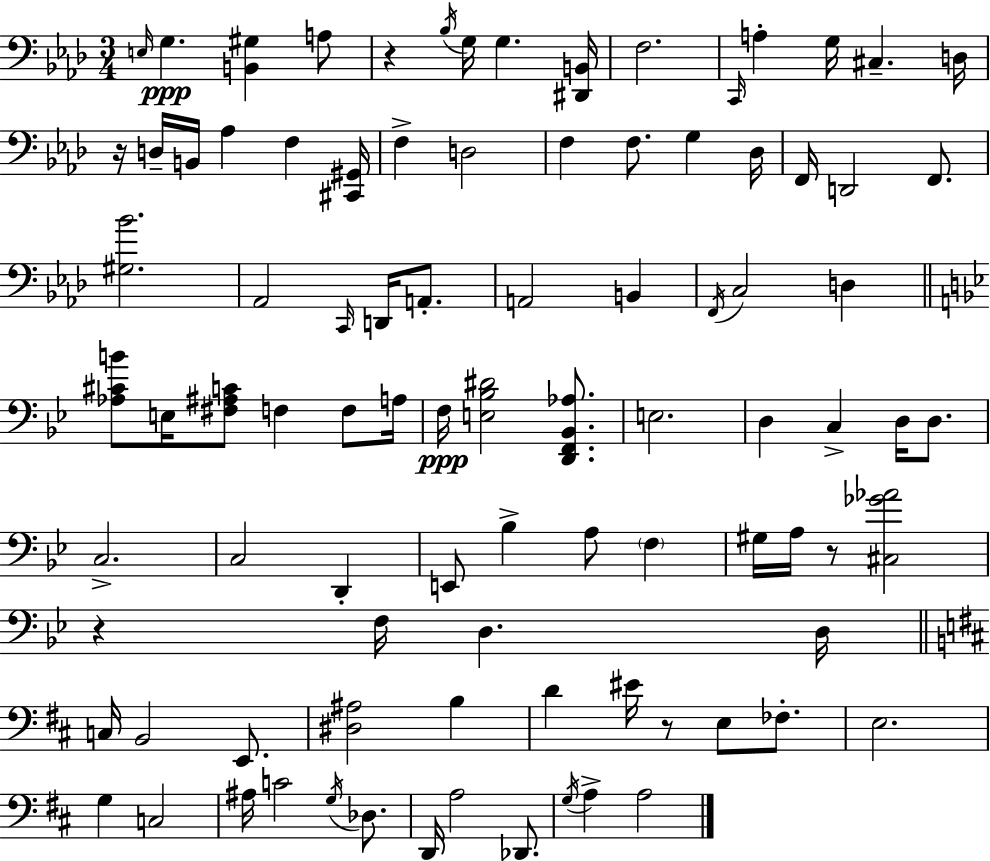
{
  \clef bass
  \numericTimeSignature
  \time 3/4
  \key f \minor
  \grace { e16 }\ppp g4. <b, gis>4 a8 | r4 \acciaccatura { bes16 } g16 g4. <dis, b,>16 | f2. | \grace { c,16 } a4-. g16 cis4.-- d16 | \break r16 d16-- b,16 aes4 f4 <cis, gis,>16 | f4-> d2 | f4 f8. g4 des16 | f,16 d,2 f,8. | \break <gis bes'>2. | aes,2 \grace { c,16 } d,16 a,8.-. | a,2 b,4 | \acciaccatura { f,16 } c2 d4 | \break \bar "||" \break \key bes \major <aes cis' b'>8 e16 <fis ais c'>8 f4 f8 a16 | f16\ppp <e bes dis'>2 <d, f, bes, aes>8. | e2. | d4 c4-> d16 d8. | \break c2.-> | c2 d,4-. | e,8 bes4-> a8 \parenthesize f4 | gis16 a16 r8 <cis ges' aes'>2 | \break r4 f16 d4. d16 | \bar "||" \break \key d \major c16 b,2 e,8. | <dis ais>2 b4 | d'4 eis'16 r8 e8 fes8.-. | e2. | \break g4 c2 | ais16 c'2 \acciaccatura { g16 } des8. | d,16 a2 des,8. | \acciaccatura { g16 } a4-> a2 | \break \bar "|."
}